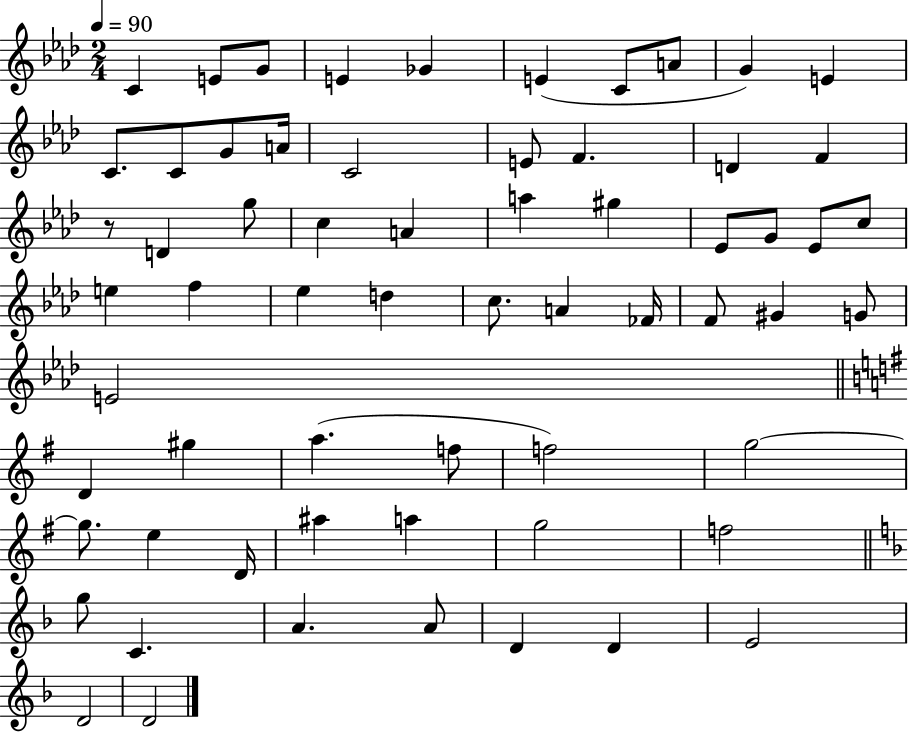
X:1
T:
M:2/4
L:1/8
Q:1/4=90
K:Ab
C2 =E G | =E2 _G2 | (=E2 C =A | G2) =E2 |
C3/2 C G =A/2 | C4 | =E F3 | =D2 F2 |
z =D2 g | c2 =A2 | =a2 ^g2 | E G E c |
=e2 f2 | e2 =d2 | c3/2 =A2 _F/2 | F ^G2 =G |
=E4 ||
K:G
D2 ^g2 | (a3 =f | =f4) | g4- |
g3/2 e2 D/2 | ^a2 =a2 | g4 | =f4 ||
K:Dm
g C3 | A3 A | D2 D2 | E4 |
D4 | D4 |]